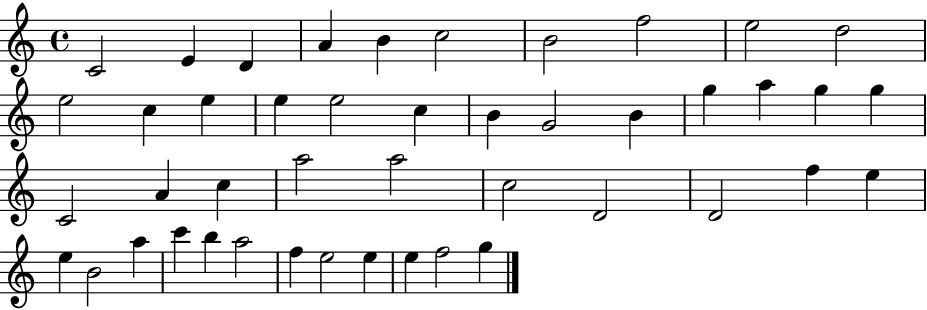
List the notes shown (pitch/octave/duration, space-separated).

C4/h E4/q D4/q A4/q B4/q C5/h B4/h F5/h E5/h D5/h E5/h C5/q E5/q E5/q E5/h C5/q B4/q G4/h B4/q G5/q A5/q G5/q G5/q C4/h A4/q C5/q A5/h A5/h C5/h D4/h D4/h F5/q E5/q E5/q B4/h A5/q C6/q B5/q A5/h F5/q E5/h E5/q E5/q F5/h G5/q